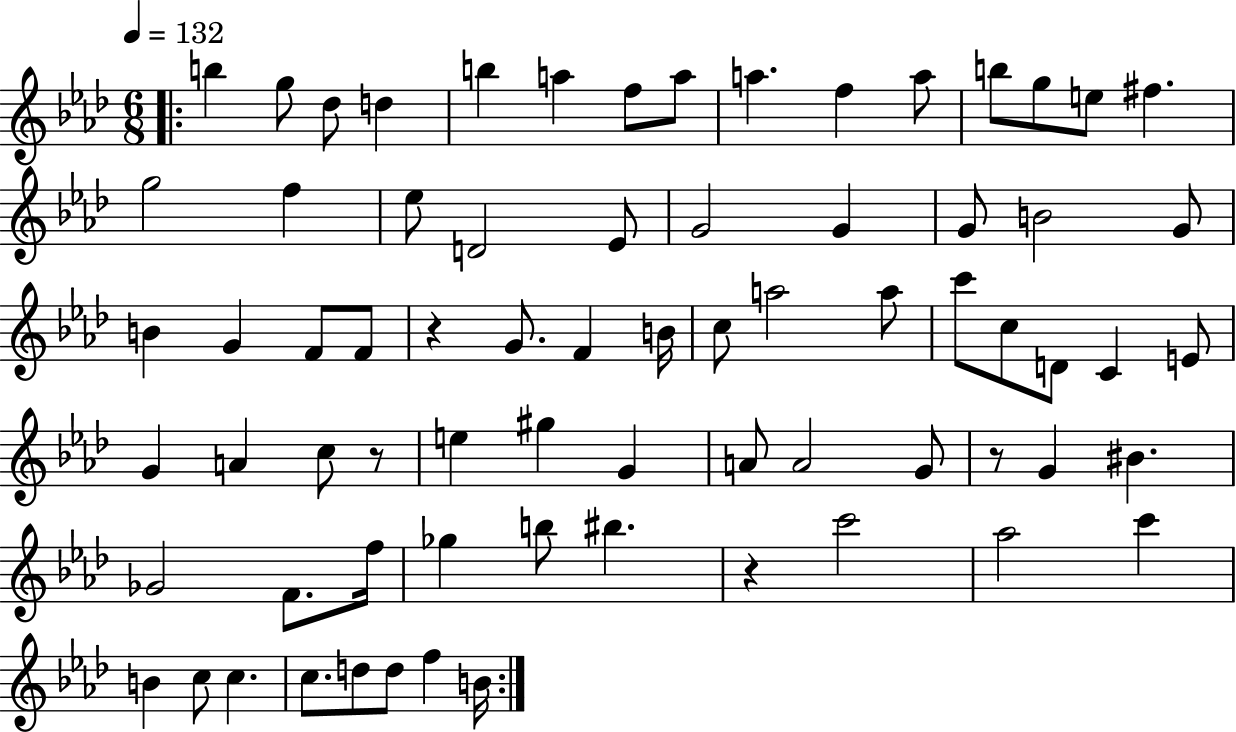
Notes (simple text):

B5/q G5/e Db5/e D5/q B5/q A5/q F5/e A5/e A5/q. F5/q A5/e B5/e G5/e E5/e F#5/q. G5/h F5/q Eb5/e D4/h Eb4/e G4/h G4/q G4/e B4/h G4/e B4/q G4/q F4/e F4/e R/q G4/e. F4/q B4/s C5/e A5/h A5/e C6/e C5/e D4/e C4/q E4/e G4/q A4/q C5/e R/e E5/q G#5/q G4/q A4/e A4/h G4/e R/e G4/q B#4/q. Gb4/h F4/e. F5/s Gb5/q B5/e B#5/q. R/q C6/h Ab5/h C6/q B4/q C5/e C5/q. C5/e. D5/e D5/e F5/q B4/s